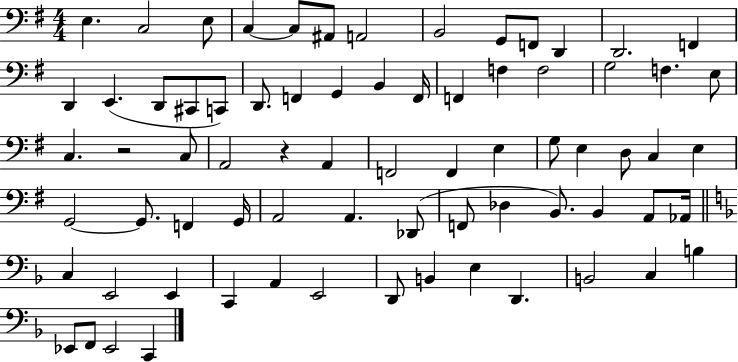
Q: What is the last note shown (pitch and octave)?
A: C2